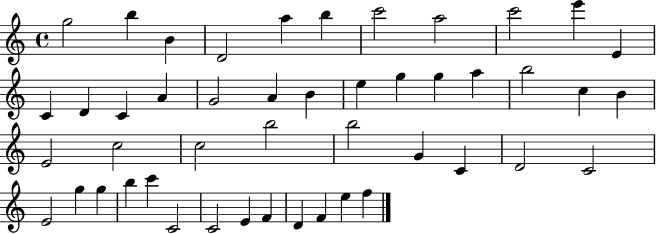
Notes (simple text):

G5/h B5/q B4/q D4/h A5/q B5/q C6/h A5/h C6/h E6/q E4/q C4/q D4/q C4/q A4/q G4/h A4/q B4/q E5/q G5/q G5/q A5/q B5/h C5/q B4/q E4/h C5/h C5/h B5/h B5/h G4/q C4/q D4/h C4/h E4/h G5/q G5/q B5/q C6/q C4/h C4/h E4/q F4/q D4/q F4/q E5/q F5/q